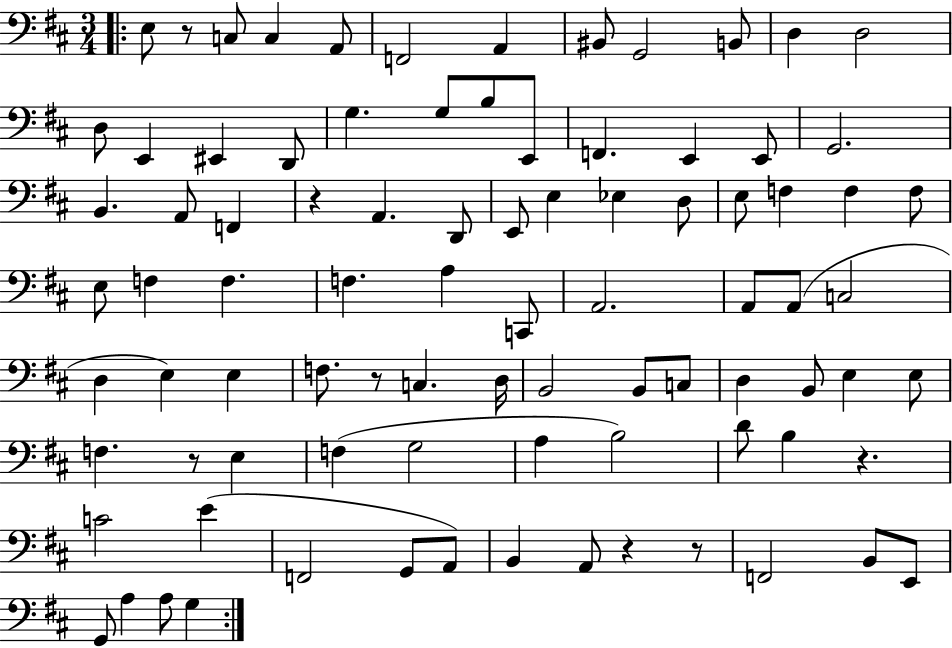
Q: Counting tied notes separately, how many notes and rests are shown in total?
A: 88